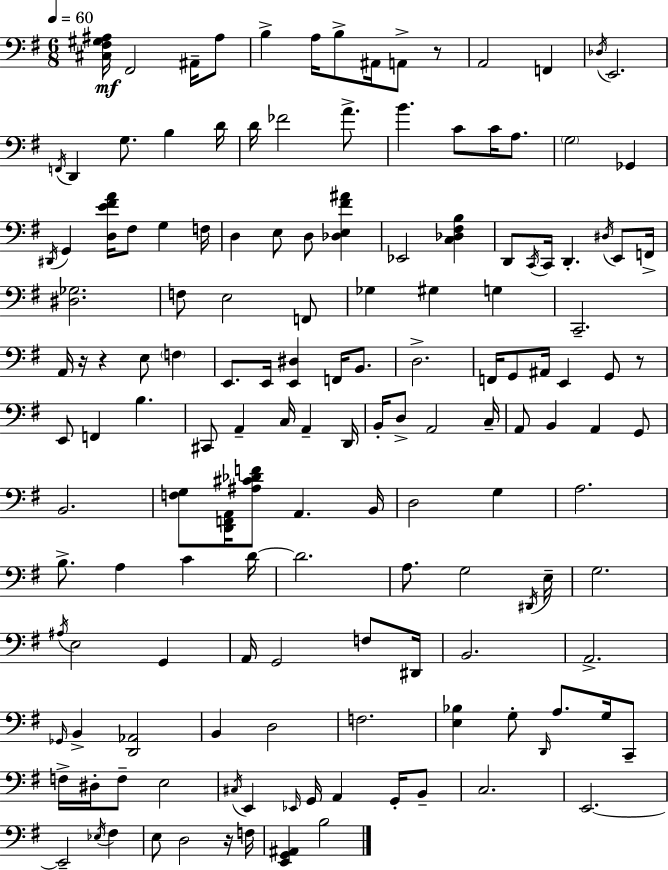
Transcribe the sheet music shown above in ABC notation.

X:1
T:
M:6/8
L:1/8
Q:1/4=60
K:G clef=bass
!mf![^C,F,^G,^A,]/2 F,,4 !tenuto!^A,,/2 ^A, | !accent!B,2 A,/2 !accent!B, ^A,,/2 !accent!=A,, z | A,,4 =F,,2 | {/_D,/2} E,,6 |
{/=F,,/2} D,,2 G,3/2 B,2 D/2 | D/2 _F4 !accent!A3/2 | B3 C C/2 A,3/2 | G,4 _G,,2 |
{/^D,,/2} G,,2 [=D,EFA]/2 F, G,2 =F,/2 | D,2 E, D, [_D,E,F^A]2 | _E,,4 [C,_D,F,B,]2 | D,, {/C,,/2} C,,/2 .D,,3 {/^D,/2} E,, !accent!=F,,/2 |
[^D,_G,]6 | =F, E,4 =F,, | _G,2 ^G,2 =G,2 | !tenuto!C,,6 |
A,,/2 z/2 z2 E, =F,2 | E,,3/2 E,,/2 [E,,^D,]2 =F,,/2 B,,3/2 | !accent!D,6 | =F,,/2 G,, ^A,,/2 E,,2 G,, z |
E,, =F,,2 B,3 | ^C,, !tenuto!A,,2 =C,/2 !tenuto!A,,2 D,,/2 | .B,,/2 !accent!D, A,,4 !tenuto!C,/2 | A,, B,,2 A,,2 G,, |
B,,6 | [=F,G,] [D,,=F,,A,,]/2 [^A,^C_D=F] =A,,3 B,,/2 | D,4 G,2 | A,6 |
!accent!B,3/2 A,2 C2 D/2- | D6 | A,3/2 G,4 {/^D,,/2} !tenuto!E,/2 | G,6 |
{/^A,/2} E,4 G,,2 | A,,/2 G,,4 =F, ^D,,/2 | B,,6 | !accent!A,,6 |
{_G,,/2} !accent!B,,2 [D,,_A,,]4 | B,,2 D,4 | =F,6 | [E,_B,]2 .G, {D,,/2} A,3/2 G,/2 !tenuto!C,, |
!accent!=F,/2 .^D,/2 !tenuto!=F, E,4 | {/^C,/2} E,,2 {_E,,/2} G,,/2 A,,2 .G,,/2 !tenuto!B,, | C,6 | E,,6- |
!tenuto!E,,4 {/_E,/2} F,2 | E, D,4 z/2 =F,/2 | [E,,G,,^A,,]2 B,4 |]